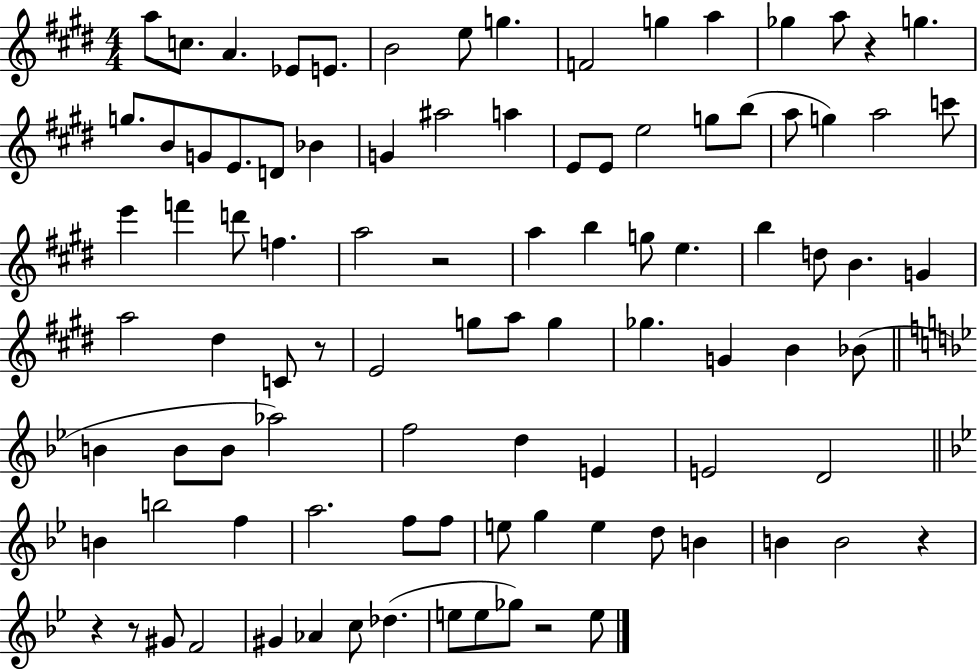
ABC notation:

X:1
T:
M:4/4
L:1/8
K:E
a =c3/2 A3 _E =E3/2 | B4 e =g3 | =F4 =g2 a2 | _g2 a z2 =g3 |
=g3/2 B =G E3/2 =D _B2 | =G2 ^a4 =a2 | E E e4 =g (b | a =g2) a4 =c' |
e'2 =f'2 =d' =f3 | a4 z4 | a2 b2 =g e3 | b2 =d B3 =G2 |
a4 d2 =C z | E4 =g a =g2 | _g3 =G2 B2 (_B ||
K:Bb
=B2 =B =B _a4) | f4 d2 =E2 | =E4 D4 ||
K:Bb
=B2 =b4 f2 | a6 f f | =e g2 =e2 d =B2 | =B2 =B4 z2 |
z2 z ^G F4 | ^G2 _A2 c (_d3 | =e =e _g) z4 =e |]